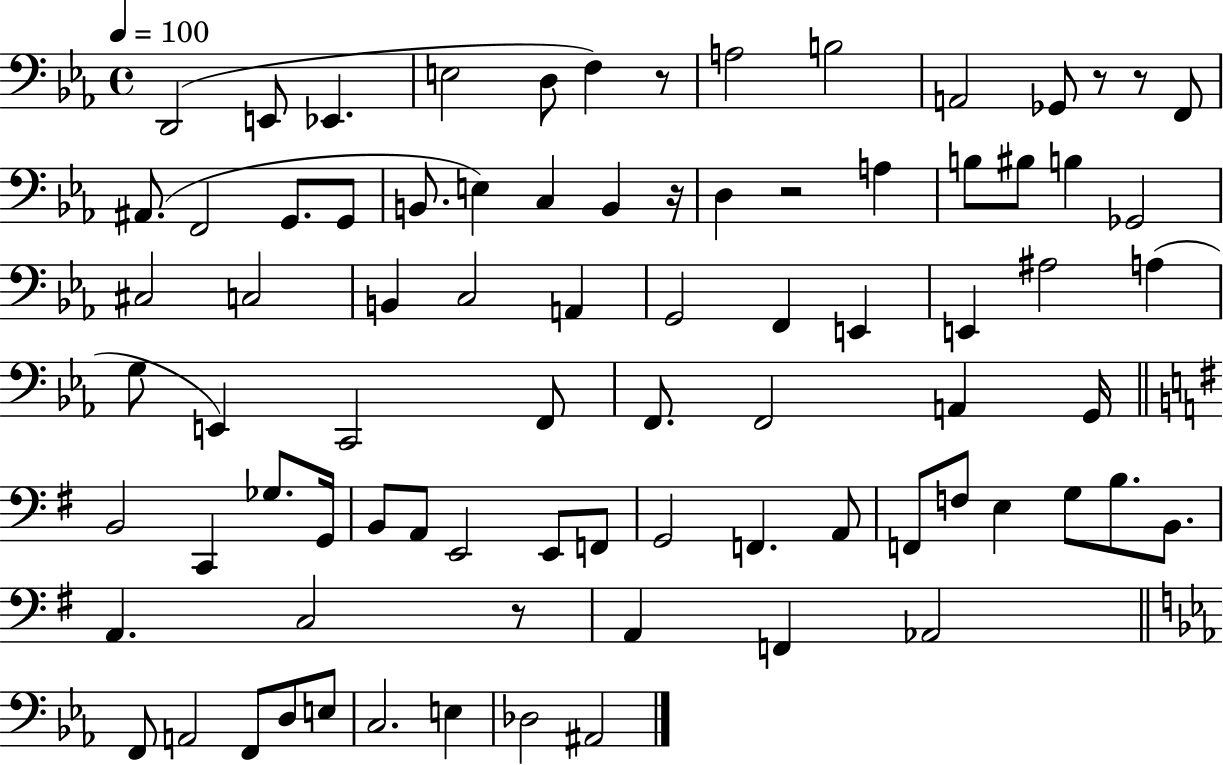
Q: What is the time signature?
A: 4/4